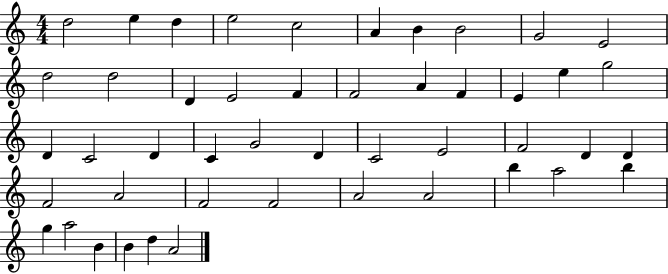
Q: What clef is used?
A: treble